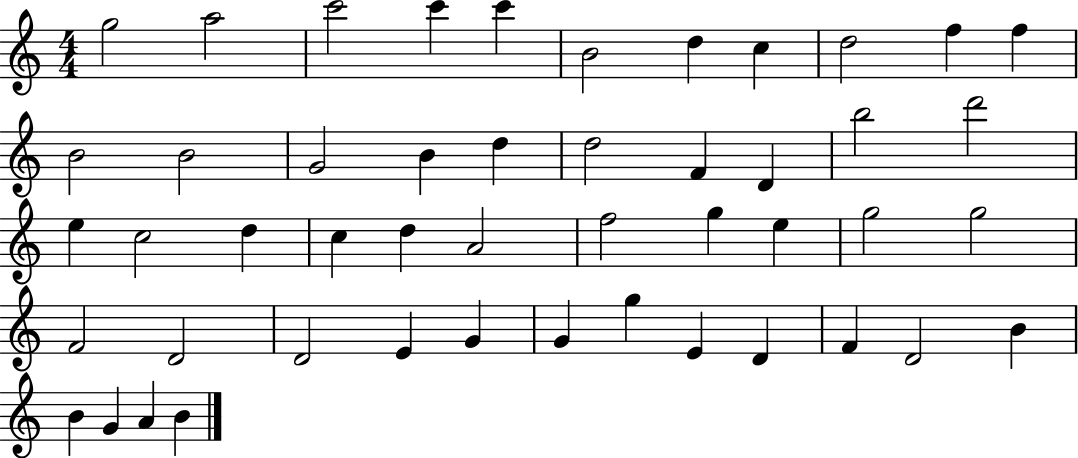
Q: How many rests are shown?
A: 0